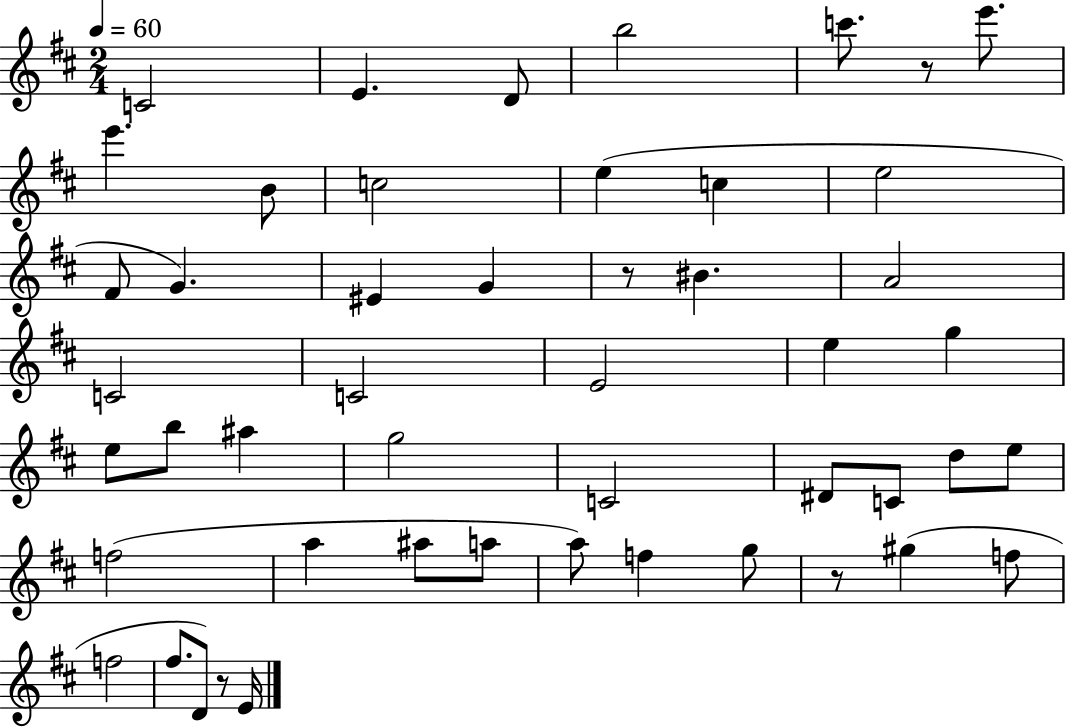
C4/h E4/q. D4/e B5/h C6/e. R/e E6/e. E6/q. B4/e C5/h E5/q C5/q E5/h F#4/e G4/q. E#4/q G4/q R/e B#4/q. A4/h C4/h C4/h E4/h E5/q G5/q E5/e B5/e A#5/q G5/h C4/h D#4/e C4/e D5/e E5/e F5/h A5/q A#5/e A5/e A5/e F5/q G5/e R/e G#5/q F5/e F5/h F#5/e. D4/e R/e E4/s